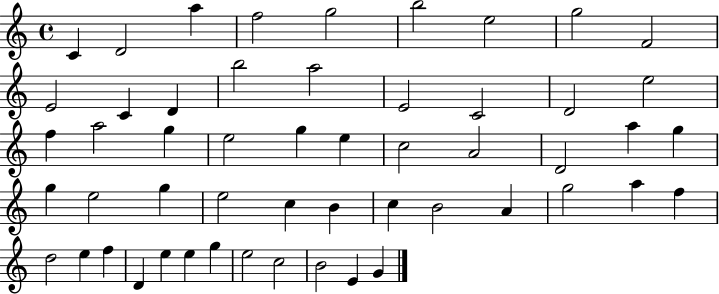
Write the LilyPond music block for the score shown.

{
  \clef treble
  \time 4/4
  \defaultTimeSignature
  \key c \major
  c'4 d'2 a''4 | f''2 g''2 | b''2 e''2 | g''2 f'2 | \break e'2 c'4 d'4 | b''2 a''2 | e'2 c'2 | d'2 e''2 | \break f''4 a''2 g''4 | e''2 g''4 e''4 | c''2 a'2 | d'2 a''4 g''4 | \break g''4 e''2 g''4 | e''2 c''4 b'4 | c''4 b'2 a'4 | g''2 a''4 f''4 | \break d''2 e''4 f''4 | d'4 e''4 e''4 g''4 | e''2 c''2 | b'2 e'4 g'4 | \break \bar "|."
}